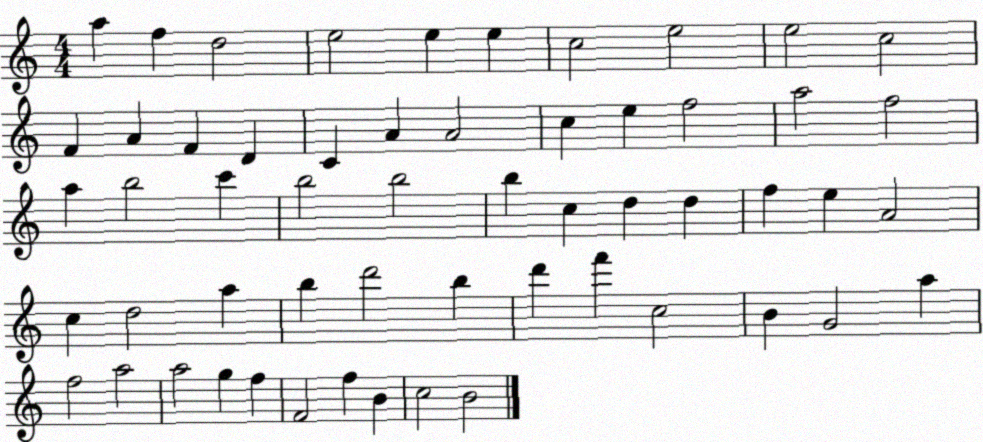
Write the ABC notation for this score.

X:1
T:
M:4/4
L:1/8
K:C
a2 f2 d4 | e4 e2 e2 | c4 e4 | e4 c4 |
F2 A2 F2 D2 | C2 A2 A4 | c2 e2 f4 | a4 f4 |
a2 b4 c'2 | b4 b4 | b2 c2 d2 d2 | f2 e2 A4 |
c2 d4 a2 | b2 d'4 b2 | d'2 f'2 c4 | B2 G4 a2 |
f4 a4 | a4 g2 f2 | F4 f2 B2 | c4 B4 |]